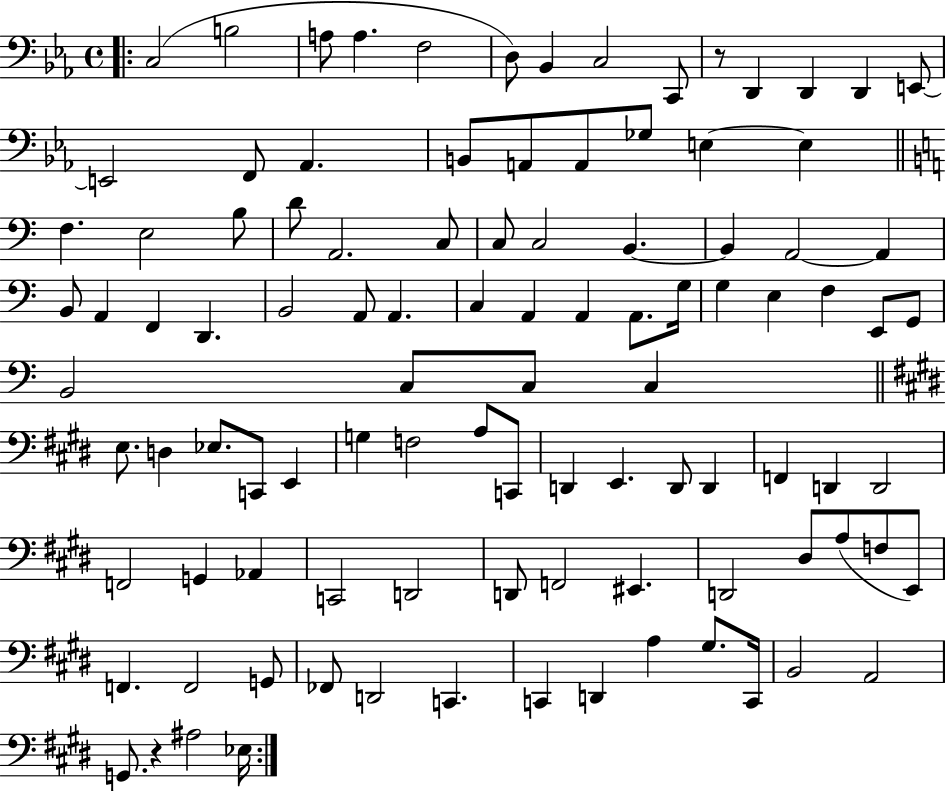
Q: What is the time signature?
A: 4/4